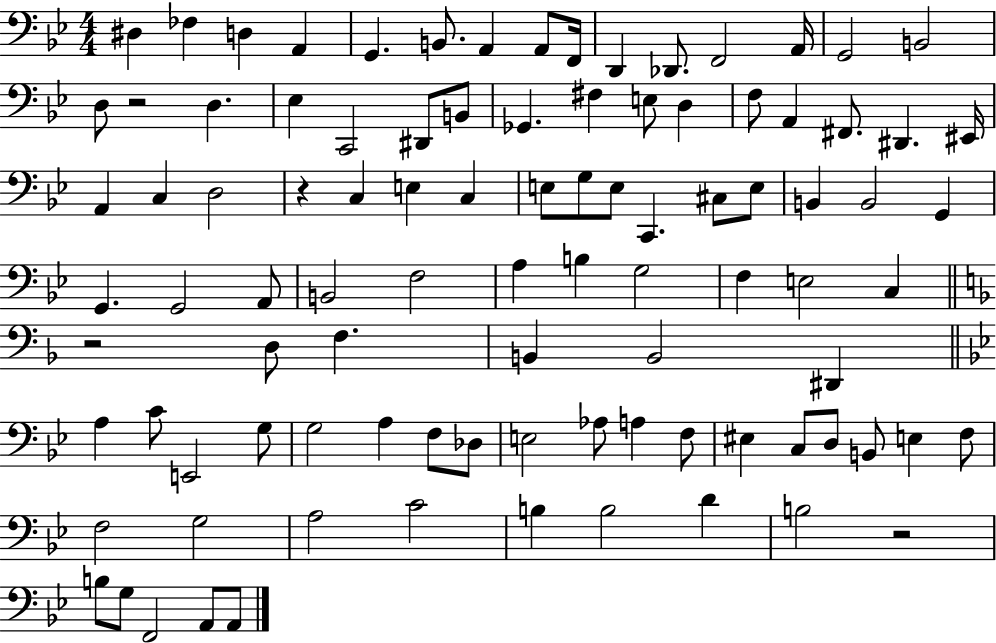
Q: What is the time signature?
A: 4/4